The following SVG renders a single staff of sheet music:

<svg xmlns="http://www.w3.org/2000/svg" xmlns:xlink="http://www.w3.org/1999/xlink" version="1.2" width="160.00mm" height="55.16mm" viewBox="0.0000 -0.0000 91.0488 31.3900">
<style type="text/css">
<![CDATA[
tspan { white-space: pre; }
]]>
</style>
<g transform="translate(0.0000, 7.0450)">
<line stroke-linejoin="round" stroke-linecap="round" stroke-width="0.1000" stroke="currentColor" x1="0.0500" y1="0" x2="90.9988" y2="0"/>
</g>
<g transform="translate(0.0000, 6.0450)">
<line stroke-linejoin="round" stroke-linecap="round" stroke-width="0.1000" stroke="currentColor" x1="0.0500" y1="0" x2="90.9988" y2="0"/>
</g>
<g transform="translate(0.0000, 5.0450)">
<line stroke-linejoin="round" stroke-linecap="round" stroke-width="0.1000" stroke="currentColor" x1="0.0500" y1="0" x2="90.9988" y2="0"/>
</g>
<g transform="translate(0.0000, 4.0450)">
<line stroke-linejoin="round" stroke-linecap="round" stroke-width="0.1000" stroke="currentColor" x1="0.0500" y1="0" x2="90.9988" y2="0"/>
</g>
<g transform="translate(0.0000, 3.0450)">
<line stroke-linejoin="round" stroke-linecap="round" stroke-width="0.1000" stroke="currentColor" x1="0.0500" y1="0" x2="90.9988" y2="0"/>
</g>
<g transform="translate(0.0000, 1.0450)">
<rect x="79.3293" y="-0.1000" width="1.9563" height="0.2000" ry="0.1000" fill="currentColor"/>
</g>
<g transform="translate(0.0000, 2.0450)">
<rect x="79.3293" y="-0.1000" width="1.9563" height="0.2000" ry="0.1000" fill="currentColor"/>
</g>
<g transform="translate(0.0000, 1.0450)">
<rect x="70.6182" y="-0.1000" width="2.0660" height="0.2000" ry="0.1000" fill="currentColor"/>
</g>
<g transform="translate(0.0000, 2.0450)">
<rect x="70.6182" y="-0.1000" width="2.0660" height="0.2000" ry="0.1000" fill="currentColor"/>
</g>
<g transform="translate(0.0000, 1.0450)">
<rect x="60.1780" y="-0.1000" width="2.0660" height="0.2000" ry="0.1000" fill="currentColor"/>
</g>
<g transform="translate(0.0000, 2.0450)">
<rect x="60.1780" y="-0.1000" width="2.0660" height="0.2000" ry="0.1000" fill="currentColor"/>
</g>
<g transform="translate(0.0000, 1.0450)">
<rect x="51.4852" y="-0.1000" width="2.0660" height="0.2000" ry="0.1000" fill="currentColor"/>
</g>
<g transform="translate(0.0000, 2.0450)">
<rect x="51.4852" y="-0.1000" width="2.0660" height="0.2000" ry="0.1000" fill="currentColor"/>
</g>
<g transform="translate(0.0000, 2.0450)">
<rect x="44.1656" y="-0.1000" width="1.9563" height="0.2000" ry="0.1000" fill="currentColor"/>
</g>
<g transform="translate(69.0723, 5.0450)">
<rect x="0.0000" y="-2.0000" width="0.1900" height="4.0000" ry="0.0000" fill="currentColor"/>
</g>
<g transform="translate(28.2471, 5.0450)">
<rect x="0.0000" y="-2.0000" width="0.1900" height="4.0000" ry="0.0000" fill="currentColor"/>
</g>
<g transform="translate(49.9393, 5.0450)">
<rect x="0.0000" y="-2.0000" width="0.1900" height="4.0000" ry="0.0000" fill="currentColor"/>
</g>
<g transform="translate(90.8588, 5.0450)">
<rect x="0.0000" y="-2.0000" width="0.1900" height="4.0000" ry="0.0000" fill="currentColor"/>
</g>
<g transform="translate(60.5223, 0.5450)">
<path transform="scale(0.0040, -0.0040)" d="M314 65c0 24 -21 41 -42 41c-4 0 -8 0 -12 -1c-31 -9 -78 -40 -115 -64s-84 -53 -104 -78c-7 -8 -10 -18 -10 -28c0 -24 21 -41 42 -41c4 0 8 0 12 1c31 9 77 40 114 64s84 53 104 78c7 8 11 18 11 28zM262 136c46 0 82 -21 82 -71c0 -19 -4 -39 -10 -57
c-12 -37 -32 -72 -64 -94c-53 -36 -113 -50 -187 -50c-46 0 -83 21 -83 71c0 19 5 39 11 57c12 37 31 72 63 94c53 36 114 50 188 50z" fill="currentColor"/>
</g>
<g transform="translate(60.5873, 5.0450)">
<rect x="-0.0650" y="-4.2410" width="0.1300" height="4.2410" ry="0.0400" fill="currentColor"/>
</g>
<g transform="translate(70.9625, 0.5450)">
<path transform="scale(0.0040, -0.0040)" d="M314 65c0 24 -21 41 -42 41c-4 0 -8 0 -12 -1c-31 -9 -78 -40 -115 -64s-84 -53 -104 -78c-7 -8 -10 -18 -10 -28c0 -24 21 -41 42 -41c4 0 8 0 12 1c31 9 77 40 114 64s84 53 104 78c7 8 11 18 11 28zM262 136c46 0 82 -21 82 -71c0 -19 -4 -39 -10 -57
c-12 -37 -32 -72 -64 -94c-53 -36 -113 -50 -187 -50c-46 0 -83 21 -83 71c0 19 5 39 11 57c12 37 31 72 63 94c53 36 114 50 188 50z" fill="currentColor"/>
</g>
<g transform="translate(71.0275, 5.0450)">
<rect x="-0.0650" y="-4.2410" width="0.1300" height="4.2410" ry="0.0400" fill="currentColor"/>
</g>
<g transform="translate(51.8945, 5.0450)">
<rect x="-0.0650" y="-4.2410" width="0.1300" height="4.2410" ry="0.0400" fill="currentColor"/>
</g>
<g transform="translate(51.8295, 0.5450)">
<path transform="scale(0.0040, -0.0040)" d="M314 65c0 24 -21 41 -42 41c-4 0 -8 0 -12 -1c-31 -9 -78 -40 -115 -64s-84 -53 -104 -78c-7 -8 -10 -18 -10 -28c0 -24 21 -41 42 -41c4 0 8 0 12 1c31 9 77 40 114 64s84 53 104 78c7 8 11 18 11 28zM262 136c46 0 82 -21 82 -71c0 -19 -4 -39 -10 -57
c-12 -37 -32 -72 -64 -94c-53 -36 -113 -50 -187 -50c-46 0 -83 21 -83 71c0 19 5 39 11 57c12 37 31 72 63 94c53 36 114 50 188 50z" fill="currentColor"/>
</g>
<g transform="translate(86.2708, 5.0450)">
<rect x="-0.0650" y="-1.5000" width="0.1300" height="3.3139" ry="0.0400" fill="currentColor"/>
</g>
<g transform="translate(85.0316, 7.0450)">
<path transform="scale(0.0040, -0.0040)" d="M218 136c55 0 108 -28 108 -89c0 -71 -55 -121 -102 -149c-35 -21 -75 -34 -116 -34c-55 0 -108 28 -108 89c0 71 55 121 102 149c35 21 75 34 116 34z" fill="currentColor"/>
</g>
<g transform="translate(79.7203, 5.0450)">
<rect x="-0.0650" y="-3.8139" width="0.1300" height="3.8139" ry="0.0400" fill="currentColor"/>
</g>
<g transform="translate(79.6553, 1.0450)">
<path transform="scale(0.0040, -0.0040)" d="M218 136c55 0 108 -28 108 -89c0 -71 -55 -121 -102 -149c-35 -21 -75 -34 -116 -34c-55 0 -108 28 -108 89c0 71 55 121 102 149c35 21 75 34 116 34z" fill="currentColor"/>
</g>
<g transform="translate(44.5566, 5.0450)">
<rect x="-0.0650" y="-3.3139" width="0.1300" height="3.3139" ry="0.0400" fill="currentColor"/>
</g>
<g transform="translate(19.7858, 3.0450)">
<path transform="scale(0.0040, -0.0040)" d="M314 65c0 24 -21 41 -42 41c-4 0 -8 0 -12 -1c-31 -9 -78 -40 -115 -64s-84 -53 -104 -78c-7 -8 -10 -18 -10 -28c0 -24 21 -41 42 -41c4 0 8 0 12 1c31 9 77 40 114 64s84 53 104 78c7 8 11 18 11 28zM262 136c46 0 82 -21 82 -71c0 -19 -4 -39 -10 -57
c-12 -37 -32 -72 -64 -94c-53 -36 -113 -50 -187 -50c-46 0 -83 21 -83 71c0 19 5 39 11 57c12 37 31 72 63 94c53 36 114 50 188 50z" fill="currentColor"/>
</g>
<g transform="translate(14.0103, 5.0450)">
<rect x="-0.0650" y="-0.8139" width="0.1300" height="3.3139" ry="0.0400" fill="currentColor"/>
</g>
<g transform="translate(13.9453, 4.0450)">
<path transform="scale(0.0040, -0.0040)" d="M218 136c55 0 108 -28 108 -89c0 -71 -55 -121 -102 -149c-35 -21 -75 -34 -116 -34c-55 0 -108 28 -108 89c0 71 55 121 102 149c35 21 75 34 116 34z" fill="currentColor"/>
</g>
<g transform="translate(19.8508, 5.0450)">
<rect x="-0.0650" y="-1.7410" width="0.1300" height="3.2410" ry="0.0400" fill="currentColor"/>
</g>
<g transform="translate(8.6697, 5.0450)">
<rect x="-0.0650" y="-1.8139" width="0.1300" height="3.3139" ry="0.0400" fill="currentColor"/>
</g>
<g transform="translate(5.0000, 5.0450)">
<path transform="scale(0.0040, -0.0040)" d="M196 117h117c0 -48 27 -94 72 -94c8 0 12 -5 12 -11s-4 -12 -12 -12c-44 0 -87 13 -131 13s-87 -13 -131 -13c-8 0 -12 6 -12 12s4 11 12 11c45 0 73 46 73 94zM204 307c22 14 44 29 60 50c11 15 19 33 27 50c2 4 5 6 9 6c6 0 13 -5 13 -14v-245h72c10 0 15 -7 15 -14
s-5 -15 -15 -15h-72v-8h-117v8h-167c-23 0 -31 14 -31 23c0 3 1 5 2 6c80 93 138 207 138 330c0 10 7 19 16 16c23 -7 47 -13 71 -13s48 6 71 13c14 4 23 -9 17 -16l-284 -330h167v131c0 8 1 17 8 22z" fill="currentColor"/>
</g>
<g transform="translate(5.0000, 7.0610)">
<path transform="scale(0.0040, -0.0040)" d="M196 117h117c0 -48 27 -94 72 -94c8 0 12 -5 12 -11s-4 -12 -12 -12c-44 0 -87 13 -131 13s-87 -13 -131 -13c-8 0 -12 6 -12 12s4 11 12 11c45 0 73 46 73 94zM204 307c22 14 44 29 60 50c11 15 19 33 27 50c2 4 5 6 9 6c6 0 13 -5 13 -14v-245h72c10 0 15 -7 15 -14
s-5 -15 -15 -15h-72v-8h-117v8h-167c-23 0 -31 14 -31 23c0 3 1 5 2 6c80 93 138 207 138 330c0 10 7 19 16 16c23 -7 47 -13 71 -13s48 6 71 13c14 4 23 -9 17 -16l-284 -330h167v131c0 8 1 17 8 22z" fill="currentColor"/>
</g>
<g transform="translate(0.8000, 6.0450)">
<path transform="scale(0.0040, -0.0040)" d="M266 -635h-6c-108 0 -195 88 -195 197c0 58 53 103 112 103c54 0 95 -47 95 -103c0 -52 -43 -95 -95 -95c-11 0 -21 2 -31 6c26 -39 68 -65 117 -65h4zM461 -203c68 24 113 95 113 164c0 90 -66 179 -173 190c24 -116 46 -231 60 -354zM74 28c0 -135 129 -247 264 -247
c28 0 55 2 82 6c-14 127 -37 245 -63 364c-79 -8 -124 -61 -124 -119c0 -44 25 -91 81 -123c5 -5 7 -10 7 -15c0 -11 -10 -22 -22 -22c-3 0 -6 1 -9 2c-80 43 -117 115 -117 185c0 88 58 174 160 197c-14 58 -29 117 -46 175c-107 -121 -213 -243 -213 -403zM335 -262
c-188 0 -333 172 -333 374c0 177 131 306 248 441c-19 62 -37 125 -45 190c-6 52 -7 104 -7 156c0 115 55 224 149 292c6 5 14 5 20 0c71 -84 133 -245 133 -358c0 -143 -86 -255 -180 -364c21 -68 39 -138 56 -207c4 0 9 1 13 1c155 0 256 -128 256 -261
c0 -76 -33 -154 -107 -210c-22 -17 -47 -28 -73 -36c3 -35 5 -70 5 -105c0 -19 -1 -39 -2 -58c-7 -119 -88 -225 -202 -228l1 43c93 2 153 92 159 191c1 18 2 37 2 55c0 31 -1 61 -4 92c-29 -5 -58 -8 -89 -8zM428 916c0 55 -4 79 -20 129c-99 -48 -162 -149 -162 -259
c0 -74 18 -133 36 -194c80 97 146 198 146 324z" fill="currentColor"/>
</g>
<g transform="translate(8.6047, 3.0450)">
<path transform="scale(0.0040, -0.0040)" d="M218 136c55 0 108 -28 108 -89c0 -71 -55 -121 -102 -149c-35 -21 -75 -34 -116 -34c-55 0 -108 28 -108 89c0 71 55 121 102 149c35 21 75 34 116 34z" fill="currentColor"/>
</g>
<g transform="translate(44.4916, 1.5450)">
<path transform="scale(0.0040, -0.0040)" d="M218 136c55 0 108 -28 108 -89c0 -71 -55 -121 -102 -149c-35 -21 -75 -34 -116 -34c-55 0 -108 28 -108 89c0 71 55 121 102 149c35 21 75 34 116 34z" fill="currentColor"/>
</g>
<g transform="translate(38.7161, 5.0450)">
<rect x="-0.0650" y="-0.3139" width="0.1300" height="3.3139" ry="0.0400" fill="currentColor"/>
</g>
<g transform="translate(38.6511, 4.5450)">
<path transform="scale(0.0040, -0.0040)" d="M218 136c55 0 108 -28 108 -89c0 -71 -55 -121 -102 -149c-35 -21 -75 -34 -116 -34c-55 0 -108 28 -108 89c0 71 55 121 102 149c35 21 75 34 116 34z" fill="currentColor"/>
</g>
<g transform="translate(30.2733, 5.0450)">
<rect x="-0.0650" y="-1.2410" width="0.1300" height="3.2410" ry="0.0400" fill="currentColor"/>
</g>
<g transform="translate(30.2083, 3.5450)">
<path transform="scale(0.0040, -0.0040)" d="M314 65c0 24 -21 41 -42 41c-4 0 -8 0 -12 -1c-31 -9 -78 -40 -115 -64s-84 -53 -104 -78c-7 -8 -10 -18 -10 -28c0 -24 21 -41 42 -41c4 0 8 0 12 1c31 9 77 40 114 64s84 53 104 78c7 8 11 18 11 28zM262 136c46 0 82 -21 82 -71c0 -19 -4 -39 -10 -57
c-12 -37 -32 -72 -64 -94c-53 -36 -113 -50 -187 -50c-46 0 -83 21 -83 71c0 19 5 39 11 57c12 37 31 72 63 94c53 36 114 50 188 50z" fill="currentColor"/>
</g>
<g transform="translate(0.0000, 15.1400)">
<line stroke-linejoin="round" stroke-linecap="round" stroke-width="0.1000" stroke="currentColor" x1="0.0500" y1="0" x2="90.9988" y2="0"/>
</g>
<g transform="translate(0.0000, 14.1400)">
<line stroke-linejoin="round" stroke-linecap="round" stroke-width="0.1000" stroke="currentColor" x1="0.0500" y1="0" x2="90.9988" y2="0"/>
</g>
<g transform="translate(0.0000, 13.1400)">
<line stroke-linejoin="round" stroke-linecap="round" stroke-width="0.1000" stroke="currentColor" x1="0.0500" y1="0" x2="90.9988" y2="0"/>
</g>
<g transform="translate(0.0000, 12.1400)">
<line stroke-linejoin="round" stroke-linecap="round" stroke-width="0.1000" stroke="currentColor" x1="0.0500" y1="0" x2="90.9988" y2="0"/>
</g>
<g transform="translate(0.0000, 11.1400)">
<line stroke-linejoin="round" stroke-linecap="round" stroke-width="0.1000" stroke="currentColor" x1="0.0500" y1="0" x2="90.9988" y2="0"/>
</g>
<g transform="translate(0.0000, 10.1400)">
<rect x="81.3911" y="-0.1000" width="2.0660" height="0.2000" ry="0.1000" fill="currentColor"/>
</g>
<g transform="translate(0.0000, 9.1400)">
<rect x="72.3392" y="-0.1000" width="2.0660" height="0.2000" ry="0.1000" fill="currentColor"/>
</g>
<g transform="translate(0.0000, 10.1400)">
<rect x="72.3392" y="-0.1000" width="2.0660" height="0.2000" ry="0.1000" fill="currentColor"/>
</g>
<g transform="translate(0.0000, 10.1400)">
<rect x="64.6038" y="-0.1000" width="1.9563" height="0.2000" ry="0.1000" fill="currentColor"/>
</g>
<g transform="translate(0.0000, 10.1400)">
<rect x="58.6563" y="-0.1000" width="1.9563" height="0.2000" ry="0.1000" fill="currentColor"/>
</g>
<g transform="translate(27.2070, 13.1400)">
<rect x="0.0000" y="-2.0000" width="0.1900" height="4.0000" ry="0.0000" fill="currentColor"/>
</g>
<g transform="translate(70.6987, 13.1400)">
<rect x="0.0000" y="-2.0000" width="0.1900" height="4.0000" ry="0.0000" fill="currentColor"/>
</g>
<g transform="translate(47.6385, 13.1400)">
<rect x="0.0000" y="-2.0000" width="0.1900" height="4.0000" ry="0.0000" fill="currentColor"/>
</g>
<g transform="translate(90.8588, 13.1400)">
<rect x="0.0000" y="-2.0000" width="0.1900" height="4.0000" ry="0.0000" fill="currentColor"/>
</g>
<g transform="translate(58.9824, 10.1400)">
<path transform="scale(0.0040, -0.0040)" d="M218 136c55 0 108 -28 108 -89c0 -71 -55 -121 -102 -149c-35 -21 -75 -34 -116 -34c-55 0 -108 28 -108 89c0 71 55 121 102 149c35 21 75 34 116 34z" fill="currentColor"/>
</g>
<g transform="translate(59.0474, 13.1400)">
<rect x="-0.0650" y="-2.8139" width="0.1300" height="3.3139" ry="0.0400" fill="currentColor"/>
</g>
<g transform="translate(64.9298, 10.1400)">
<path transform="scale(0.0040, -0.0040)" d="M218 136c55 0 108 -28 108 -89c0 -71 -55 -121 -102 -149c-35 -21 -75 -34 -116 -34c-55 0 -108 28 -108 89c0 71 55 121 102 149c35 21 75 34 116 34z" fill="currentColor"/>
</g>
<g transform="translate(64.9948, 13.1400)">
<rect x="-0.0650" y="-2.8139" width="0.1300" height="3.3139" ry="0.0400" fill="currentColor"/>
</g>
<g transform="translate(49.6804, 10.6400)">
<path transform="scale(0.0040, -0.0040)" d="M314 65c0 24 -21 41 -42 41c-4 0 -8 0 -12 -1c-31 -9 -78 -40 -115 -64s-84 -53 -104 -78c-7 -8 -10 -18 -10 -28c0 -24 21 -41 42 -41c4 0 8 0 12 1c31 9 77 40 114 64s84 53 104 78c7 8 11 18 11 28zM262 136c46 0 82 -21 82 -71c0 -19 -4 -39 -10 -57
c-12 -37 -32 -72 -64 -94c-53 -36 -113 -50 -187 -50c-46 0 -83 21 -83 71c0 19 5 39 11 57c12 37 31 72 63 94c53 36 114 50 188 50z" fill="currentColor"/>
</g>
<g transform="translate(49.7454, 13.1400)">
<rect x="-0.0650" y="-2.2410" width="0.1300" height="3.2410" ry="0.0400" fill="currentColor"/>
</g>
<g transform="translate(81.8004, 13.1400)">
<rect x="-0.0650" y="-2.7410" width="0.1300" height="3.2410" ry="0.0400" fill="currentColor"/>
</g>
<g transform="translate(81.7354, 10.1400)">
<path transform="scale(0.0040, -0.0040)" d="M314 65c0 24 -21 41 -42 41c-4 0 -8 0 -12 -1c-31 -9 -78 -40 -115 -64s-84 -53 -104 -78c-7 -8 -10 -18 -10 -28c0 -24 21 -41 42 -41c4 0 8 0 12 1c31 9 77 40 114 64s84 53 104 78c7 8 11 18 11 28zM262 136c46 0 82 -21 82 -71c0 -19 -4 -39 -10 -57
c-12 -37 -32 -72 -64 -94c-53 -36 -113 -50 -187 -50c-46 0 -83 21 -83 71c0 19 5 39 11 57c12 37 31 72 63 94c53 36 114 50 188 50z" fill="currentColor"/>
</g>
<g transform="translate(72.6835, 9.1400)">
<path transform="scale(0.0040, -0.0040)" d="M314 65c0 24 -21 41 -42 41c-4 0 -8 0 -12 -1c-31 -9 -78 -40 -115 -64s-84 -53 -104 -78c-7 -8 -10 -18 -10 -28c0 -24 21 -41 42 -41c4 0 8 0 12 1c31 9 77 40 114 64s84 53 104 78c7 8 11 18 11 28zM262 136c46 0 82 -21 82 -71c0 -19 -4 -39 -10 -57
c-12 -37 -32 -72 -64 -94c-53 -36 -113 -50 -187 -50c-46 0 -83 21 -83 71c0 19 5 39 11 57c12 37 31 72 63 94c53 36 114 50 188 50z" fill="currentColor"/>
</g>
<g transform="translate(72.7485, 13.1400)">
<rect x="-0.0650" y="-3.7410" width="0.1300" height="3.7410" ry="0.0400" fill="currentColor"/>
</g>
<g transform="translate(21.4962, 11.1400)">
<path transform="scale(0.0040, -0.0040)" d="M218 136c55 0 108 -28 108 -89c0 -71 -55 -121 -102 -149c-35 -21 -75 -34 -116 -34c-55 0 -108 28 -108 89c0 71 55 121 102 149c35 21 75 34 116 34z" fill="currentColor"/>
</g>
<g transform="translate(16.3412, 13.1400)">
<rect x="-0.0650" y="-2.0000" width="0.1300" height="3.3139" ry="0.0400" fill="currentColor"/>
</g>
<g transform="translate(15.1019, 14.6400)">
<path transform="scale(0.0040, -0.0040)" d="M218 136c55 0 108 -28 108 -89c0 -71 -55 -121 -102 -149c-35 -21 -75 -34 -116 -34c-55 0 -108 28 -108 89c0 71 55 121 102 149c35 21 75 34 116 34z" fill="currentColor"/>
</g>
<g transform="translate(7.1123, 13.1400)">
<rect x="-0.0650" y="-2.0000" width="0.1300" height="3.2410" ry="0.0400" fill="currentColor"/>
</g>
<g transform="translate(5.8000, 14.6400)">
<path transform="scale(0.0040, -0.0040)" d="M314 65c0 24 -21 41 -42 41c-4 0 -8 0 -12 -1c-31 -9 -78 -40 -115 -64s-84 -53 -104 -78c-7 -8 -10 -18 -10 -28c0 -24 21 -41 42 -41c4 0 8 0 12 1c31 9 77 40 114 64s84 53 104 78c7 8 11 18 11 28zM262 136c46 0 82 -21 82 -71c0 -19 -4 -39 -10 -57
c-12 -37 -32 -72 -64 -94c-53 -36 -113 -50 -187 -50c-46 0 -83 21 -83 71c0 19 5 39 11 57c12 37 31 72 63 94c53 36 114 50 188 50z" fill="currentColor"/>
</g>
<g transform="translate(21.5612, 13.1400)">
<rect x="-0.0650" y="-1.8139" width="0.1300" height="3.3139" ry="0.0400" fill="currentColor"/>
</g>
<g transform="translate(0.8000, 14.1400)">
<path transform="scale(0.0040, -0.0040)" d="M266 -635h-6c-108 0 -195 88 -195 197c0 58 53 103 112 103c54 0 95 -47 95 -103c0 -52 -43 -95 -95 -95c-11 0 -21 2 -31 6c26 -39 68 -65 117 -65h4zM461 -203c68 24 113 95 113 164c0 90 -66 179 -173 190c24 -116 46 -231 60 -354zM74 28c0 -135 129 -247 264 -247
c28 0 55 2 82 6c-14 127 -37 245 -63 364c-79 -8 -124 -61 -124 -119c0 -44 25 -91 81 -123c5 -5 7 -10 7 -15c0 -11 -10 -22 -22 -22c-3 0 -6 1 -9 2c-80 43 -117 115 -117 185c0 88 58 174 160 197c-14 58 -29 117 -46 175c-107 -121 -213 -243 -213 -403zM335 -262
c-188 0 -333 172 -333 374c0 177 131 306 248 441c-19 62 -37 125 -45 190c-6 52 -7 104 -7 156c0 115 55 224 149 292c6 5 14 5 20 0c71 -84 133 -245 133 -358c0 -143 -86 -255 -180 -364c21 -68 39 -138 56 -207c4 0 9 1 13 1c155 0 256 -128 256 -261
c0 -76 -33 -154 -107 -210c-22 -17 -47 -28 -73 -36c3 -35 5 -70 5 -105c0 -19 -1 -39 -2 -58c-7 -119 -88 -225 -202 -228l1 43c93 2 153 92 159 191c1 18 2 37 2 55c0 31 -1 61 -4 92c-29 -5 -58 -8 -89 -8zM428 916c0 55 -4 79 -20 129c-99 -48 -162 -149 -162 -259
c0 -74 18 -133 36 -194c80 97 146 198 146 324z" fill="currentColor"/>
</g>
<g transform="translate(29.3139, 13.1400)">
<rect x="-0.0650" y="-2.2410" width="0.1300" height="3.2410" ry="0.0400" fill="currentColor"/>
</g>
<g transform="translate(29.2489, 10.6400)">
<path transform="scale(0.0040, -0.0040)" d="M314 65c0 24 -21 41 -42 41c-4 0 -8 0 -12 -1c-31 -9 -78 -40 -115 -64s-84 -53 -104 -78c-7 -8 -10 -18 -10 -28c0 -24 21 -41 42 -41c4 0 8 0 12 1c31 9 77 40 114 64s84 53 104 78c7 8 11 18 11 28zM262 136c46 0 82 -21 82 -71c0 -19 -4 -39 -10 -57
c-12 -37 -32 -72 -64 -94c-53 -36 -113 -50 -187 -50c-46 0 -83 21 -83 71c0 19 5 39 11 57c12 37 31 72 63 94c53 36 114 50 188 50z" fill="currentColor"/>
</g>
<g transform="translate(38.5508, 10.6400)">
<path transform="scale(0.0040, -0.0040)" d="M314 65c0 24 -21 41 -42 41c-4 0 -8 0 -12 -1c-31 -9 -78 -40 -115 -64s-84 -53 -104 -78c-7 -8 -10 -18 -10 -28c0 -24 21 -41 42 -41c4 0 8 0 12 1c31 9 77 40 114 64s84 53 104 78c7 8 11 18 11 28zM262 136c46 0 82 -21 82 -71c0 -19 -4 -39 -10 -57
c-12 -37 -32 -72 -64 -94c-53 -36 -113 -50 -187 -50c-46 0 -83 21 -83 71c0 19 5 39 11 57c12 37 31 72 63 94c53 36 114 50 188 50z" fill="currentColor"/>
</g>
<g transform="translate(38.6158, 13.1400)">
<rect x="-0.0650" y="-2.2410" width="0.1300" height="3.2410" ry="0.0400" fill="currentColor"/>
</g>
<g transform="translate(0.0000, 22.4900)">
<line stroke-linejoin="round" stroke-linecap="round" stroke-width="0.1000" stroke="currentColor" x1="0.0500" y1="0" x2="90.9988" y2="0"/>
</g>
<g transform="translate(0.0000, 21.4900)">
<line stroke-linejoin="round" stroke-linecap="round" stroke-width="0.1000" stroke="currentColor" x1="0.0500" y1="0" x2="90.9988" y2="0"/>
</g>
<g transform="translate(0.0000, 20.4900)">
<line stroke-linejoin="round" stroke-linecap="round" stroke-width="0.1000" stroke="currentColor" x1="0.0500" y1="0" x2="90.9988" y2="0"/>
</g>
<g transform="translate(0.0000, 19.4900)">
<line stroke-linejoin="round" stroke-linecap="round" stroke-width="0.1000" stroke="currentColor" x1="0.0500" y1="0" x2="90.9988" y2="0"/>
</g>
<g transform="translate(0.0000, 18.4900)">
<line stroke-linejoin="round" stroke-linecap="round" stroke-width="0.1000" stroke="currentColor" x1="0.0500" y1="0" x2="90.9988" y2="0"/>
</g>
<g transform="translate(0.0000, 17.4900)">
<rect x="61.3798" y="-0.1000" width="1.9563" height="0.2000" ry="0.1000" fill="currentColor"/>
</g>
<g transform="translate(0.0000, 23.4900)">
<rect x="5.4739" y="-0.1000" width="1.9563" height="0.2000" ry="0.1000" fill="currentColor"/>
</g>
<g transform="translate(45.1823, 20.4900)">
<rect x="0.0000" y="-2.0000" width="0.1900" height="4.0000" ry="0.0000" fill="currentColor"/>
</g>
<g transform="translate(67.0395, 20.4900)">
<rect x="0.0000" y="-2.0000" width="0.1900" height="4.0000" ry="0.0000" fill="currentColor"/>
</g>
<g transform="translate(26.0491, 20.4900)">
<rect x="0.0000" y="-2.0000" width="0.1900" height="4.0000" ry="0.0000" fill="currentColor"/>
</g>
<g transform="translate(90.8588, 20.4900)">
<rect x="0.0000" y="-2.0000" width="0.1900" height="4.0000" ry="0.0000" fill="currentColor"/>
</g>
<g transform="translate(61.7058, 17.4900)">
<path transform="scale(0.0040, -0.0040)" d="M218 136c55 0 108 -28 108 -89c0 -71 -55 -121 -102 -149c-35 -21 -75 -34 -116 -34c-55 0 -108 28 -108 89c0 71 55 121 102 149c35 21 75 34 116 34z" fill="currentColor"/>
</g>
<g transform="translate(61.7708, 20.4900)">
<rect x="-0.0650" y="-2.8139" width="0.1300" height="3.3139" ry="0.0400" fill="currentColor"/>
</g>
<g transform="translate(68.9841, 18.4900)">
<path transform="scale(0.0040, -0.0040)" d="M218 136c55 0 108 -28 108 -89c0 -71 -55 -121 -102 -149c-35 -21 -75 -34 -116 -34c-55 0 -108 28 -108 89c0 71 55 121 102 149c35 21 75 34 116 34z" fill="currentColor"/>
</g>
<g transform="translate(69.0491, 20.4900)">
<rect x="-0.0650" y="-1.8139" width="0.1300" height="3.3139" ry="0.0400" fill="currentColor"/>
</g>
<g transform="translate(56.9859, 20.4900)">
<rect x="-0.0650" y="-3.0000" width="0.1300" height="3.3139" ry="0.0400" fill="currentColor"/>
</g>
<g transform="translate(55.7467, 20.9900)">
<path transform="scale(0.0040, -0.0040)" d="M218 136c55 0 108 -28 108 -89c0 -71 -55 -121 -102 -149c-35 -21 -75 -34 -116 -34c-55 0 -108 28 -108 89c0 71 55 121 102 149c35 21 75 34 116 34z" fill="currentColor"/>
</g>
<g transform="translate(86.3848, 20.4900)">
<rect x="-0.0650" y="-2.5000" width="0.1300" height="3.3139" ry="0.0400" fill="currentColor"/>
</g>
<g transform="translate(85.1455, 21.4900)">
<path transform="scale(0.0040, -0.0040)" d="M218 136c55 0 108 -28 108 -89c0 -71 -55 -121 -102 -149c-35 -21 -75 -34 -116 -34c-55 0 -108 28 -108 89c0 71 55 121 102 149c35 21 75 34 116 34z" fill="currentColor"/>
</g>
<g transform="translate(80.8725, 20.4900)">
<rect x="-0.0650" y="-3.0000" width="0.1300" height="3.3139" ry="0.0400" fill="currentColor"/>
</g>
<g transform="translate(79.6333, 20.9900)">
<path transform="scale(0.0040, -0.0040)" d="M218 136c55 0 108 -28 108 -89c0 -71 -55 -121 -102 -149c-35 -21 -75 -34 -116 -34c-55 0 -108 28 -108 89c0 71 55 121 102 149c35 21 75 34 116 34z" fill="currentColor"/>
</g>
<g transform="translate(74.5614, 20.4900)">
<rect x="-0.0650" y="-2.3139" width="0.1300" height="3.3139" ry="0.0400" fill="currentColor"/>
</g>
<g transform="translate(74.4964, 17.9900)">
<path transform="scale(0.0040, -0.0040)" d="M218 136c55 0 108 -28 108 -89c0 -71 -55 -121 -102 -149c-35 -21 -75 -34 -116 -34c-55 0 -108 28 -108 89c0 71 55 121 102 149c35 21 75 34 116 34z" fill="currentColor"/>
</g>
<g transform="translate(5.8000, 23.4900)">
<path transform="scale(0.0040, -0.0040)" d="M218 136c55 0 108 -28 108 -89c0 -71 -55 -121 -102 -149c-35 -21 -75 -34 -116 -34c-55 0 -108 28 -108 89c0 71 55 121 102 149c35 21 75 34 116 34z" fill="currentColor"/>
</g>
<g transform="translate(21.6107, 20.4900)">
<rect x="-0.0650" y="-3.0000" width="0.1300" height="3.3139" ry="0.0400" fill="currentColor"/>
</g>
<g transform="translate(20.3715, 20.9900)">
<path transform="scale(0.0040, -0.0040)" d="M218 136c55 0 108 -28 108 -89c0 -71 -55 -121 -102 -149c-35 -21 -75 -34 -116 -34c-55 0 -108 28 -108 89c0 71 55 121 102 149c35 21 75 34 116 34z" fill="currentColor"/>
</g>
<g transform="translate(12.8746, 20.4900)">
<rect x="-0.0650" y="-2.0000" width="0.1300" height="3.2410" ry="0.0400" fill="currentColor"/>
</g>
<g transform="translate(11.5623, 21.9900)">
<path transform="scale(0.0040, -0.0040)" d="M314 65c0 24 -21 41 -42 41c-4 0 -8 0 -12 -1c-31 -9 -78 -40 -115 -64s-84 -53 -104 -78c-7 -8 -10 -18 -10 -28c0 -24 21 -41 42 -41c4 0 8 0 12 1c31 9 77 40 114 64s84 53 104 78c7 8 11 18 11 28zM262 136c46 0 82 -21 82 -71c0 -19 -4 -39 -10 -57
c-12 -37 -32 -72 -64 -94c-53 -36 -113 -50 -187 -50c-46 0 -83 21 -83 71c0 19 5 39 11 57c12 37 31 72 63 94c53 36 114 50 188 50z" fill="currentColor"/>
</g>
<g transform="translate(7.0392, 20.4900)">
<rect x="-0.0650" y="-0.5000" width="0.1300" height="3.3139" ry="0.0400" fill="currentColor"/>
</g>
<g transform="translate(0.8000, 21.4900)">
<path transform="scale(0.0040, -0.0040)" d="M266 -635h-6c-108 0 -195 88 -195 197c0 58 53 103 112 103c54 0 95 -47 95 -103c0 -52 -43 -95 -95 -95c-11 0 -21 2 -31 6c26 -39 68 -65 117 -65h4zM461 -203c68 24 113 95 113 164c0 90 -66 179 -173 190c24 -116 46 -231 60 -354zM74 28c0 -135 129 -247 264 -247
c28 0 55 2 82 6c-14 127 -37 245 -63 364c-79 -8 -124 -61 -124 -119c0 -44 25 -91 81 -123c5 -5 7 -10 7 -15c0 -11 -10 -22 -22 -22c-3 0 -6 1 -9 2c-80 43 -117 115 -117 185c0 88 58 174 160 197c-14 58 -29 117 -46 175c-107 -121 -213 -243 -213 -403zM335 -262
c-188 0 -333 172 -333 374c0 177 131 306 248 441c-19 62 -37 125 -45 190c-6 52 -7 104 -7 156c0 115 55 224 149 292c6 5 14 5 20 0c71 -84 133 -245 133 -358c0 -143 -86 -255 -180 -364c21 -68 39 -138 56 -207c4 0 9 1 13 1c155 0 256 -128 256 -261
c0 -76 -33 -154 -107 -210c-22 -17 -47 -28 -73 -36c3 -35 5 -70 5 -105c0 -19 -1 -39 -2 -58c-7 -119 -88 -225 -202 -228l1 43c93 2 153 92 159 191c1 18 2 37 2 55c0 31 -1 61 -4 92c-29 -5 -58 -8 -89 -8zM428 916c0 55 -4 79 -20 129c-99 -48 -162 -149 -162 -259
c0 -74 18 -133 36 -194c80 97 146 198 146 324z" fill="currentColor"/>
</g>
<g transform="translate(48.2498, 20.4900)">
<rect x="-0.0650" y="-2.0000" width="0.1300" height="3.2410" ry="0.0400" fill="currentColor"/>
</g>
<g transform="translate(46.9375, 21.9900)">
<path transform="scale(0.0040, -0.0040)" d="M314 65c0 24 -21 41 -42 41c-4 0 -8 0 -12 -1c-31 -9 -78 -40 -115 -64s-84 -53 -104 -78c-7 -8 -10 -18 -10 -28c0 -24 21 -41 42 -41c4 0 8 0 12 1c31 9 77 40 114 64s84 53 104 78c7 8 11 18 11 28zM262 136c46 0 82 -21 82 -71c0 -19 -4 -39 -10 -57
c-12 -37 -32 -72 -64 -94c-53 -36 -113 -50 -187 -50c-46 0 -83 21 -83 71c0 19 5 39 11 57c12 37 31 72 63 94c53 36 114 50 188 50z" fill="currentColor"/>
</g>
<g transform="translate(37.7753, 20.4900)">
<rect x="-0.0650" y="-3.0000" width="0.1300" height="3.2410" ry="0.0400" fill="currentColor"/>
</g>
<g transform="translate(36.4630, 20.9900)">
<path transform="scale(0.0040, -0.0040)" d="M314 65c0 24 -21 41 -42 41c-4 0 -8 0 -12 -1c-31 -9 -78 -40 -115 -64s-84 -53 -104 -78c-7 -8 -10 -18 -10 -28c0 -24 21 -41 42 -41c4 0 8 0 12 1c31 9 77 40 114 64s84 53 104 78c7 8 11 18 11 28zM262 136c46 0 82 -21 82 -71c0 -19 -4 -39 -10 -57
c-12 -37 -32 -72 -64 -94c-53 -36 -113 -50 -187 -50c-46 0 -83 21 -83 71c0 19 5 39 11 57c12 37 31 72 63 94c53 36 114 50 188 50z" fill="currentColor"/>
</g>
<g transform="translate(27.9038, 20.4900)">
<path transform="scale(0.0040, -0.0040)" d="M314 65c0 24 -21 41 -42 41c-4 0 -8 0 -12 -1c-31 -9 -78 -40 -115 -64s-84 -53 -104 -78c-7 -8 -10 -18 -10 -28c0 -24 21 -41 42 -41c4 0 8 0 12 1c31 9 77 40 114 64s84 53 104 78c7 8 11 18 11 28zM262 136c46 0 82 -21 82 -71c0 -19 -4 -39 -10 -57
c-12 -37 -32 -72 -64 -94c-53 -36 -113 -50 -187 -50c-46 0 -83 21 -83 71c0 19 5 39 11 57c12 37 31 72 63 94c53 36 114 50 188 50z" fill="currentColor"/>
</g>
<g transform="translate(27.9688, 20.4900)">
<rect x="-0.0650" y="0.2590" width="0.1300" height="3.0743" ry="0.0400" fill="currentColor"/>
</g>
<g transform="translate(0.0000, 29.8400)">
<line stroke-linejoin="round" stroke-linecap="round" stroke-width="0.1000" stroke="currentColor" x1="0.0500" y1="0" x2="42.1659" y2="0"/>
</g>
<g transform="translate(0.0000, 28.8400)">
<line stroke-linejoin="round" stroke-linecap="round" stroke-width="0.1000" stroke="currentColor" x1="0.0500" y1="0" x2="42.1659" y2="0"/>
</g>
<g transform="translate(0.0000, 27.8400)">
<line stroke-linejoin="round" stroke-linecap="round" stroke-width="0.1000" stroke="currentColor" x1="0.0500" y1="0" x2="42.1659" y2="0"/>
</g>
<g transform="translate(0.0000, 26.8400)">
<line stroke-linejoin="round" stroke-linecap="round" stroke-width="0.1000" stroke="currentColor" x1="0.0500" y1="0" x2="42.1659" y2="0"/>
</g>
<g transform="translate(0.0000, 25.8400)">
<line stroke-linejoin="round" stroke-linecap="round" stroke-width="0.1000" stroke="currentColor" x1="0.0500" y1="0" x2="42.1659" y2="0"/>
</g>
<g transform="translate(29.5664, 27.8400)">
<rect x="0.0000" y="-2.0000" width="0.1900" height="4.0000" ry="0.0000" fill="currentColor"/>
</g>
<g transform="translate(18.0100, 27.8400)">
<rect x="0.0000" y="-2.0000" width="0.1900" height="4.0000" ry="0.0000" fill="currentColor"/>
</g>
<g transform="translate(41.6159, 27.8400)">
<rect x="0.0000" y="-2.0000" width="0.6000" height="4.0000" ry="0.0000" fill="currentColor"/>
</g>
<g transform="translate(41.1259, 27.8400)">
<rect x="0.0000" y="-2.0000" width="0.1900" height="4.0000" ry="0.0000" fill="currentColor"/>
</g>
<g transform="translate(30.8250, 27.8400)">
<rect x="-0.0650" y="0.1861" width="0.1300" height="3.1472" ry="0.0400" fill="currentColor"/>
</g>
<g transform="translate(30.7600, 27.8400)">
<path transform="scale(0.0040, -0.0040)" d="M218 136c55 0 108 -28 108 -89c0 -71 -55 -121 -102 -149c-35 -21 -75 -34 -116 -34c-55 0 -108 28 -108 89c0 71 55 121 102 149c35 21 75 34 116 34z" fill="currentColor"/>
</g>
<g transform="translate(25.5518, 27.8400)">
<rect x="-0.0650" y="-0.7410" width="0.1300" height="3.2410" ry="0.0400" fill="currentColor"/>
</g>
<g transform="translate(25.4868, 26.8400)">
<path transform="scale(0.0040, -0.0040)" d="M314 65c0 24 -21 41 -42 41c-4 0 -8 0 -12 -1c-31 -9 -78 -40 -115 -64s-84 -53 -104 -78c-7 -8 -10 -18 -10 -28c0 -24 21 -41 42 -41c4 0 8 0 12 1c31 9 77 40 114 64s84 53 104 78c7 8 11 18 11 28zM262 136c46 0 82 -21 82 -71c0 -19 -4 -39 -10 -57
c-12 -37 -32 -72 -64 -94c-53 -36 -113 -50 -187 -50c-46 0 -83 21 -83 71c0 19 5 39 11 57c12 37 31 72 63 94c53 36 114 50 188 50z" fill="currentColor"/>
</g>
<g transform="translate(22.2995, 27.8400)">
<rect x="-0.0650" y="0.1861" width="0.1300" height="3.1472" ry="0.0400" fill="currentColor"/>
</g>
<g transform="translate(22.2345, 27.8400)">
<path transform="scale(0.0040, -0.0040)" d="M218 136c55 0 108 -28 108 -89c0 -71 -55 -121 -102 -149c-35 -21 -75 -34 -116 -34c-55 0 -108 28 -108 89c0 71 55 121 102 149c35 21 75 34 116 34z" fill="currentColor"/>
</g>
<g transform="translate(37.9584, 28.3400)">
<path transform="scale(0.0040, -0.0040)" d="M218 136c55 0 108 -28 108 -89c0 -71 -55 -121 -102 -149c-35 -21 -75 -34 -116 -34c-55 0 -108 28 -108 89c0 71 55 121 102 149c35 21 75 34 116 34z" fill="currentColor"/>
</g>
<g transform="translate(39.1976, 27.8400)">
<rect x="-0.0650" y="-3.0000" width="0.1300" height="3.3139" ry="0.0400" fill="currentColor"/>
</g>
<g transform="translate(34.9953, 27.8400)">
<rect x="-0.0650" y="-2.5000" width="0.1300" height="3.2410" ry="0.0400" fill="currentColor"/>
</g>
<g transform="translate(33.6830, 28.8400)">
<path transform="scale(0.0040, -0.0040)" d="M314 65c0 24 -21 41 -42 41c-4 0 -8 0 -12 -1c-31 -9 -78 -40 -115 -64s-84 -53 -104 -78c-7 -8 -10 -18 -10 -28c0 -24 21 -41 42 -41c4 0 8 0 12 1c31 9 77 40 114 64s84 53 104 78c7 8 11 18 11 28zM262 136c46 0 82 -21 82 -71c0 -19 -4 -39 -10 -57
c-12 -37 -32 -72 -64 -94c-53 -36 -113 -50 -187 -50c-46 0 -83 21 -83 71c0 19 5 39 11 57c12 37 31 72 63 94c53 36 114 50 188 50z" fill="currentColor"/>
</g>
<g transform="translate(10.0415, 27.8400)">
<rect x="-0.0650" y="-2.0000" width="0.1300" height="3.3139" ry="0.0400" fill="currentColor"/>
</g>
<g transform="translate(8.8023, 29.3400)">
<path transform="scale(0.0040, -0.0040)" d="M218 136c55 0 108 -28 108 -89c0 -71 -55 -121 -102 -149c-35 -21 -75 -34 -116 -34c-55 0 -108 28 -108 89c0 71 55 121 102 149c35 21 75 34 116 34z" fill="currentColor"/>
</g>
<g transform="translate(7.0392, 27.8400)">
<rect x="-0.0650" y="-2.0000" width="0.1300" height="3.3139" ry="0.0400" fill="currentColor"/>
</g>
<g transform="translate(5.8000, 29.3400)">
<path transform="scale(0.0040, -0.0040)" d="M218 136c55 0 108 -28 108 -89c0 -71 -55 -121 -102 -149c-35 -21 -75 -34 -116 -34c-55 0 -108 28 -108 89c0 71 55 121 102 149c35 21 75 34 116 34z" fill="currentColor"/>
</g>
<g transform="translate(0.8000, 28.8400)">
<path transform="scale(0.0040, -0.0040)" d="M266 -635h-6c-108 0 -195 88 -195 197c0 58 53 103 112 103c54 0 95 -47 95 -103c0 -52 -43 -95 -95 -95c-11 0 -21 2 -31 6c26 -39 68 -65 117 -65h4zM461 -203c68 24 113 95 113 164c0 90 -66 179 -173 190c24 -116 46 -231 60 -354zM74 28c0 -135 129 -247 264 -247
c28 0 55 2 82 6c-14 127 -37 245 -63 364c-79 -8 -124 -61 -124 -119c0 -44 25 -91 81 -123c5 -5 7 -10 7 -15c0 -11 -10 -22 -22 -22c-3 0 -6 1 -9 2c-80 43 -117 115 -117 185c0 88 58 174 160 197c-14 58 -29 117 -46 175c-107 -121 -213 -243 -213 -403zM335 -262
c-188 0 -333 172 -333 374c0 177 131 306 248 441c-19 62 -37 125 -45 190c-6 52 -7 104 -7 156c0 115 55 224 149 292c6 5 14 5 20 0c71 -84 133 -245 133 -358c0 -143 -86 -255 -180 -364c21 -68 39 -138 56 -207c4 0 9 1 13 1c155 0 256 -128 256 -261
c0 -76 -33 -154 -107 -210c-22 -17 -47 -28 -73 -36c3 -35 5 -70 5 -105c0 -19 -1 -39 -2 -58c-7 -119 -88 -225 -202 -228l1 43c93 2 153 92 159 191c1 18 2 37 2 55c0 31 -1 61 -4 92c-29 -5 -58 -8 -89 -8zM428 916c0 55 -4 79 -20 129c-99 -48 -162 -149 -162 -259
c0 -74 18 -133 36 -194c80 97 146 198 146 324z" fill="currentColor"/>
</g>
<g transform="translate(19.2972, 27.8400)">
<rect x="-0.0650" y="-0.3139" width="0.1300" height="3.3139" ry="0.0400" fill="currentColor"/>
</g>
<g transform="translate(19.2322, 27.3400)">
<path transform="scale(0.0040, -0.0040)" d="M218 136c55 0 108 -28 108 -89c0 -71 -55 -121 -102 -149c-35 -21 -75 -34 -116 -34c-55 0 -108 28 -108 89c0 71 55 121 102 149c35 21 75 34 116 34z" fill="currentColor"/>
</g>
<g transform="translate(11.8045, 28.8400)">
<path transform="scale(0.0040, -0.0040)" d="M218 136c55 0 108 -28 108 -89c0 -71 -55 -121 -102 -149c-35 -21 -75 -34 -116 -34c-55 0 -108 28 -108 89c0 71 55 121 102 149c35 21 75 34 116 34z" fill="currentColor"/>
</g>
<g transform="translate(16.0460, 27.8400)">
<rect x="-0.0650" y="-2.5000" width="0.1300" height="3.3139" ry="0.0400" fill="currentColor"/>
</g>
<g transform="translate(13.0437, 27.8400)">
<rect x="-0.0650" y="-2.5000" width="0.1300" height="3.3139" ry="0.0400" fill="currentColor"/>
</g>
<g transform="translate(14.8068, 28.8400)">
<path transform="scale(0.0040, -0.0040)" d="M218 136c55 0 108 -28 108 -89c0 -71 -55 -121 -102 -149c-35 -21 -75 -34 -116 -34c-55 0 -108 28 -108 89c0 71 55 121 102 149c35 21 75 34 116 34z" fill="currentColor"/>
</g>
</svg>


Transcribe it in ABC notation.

X:1
T:
M:4/4
L:1/8
K:C
f2 d2 f4 | e4 c2 b2 | d'4 d'4 | d'4 c'2 E2 |
F4 F2 f2 | g4 g4 | g4 a2 a2 | c'4 a4 |
C2 F4 A2 | B4 A4 | F4 A2 a2 | f2 g2 A2 G2 |
F2 F2 G2 G2 | c2 B2 d4 | B2 G4 A2 |]